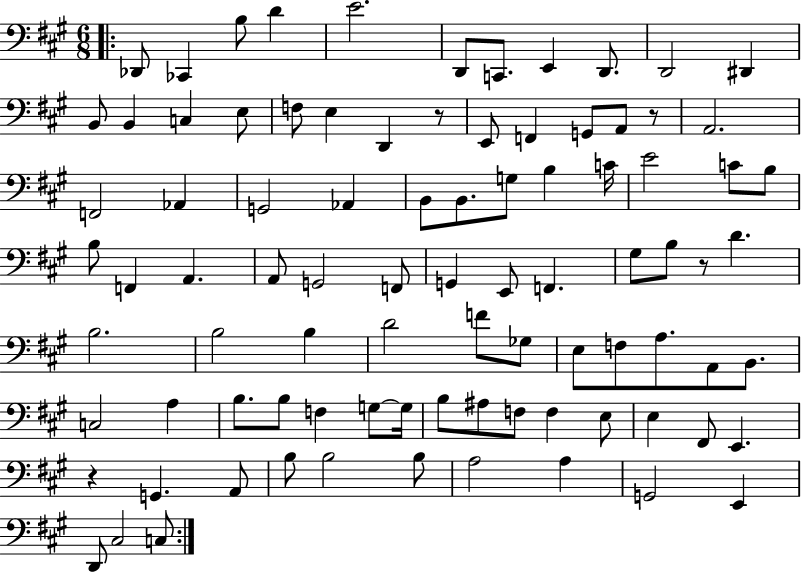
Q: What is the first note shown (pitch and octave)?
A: Db2